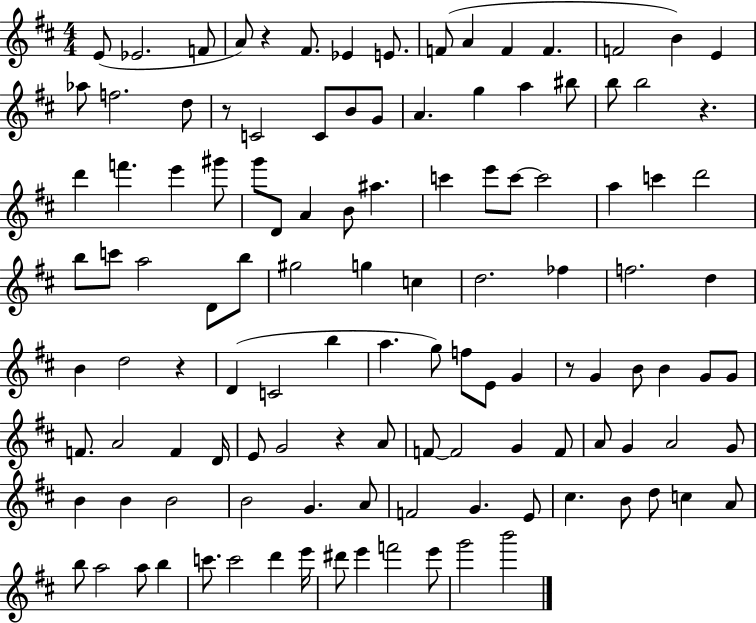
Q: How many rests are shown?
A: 6